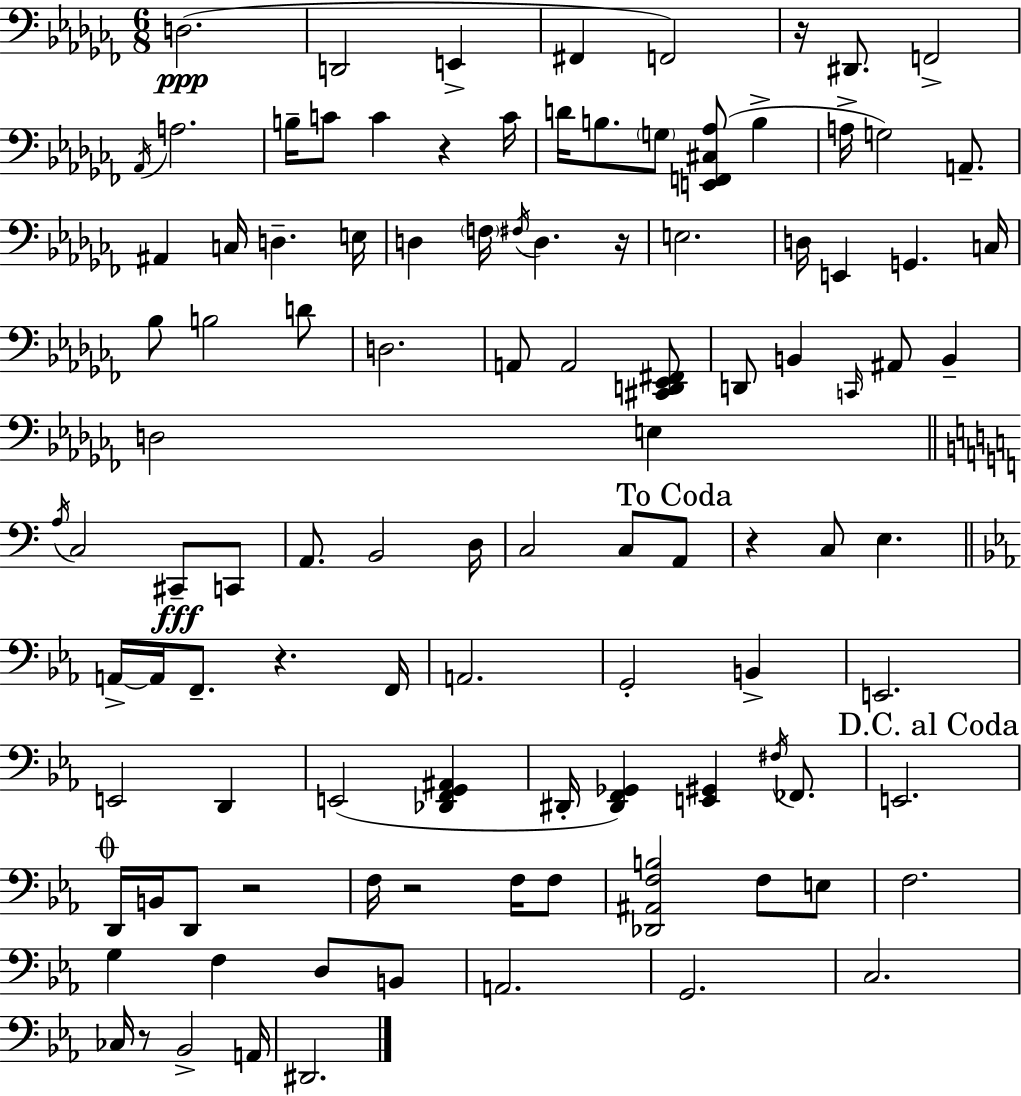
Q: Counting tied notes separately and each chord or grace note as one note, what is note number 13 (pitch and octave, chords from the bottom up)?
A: C4